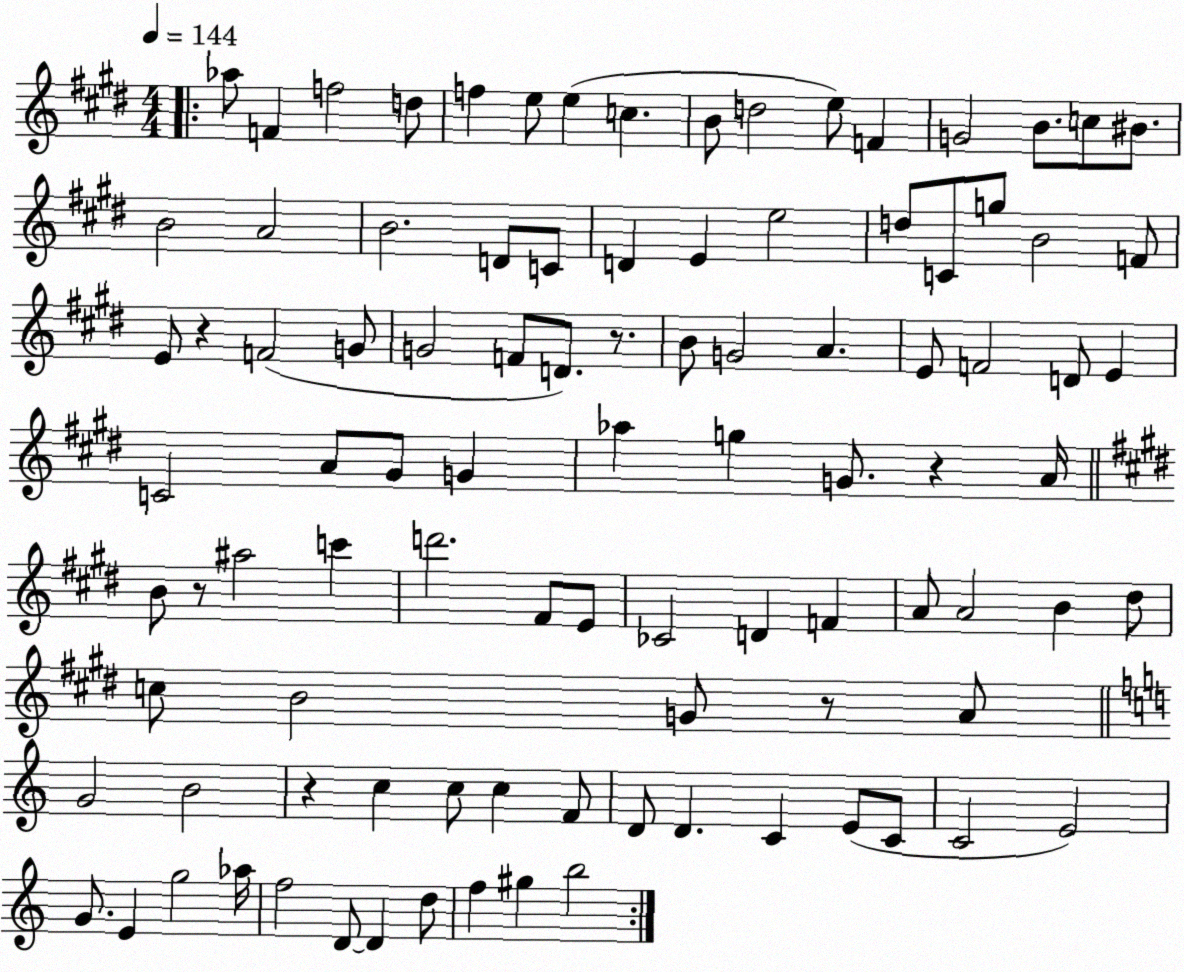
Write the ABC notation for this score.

X:1
T:
M:4/4
L:1/8
Q:1/4=144
K:E
|: _a =F2 =f4 =d | =f2 e (e2 =c3 | B =d4 e) =F2 | =G4 B3/2 =c ^B3/2 |
B4 A4 | B6 =D =C | =D2 E2 e4 | =d =C =g B4 =F |
E z2 (=F4 =G | =G4 =F =D3/2) z3/2 | B =G4 A3 | E =F4 =D E2 |
=C4 A G =G2 | _a2 =g2 =G3/2 z2 =A/2 ||
K:E
B z ^a4 =c'2 | =d'6 F E | _C4 =D2 =F2 | A A4 B2 d |
=c B4 =G z A ||
K:Am
G4 B4 | z2 c2 c c2 F | D D3 C2 (E C | C4 E4) |
G3/2 E2 g4 _a/2 | f4 D- D2 d | f2 ^g2 b4 :|